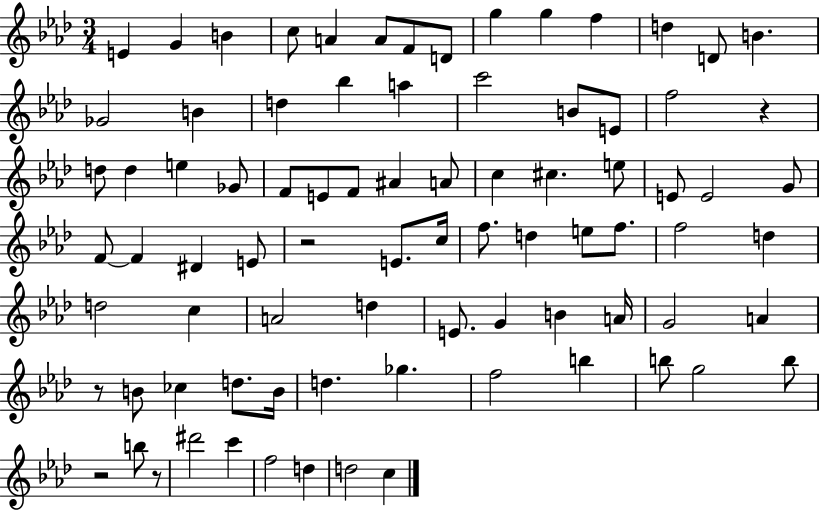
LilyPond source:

{
  \clef treble
  \numericTimeSignature
  \time 3/4
  \key aes \major
  e'4 g'4 b'4 | c''8 a'4 a'8 f'8 d'8 | g''4 g''4 f''4 | d''4 d'8 b'4. | \break ges'2 b'4 | d''4 bes''4 a''4 | c'''2 b'8 e'8 | f''2 r4 | \break d''8 d''4 e''4 ges'8 | f'8 e'8 f'8 ais'4 a'8 | c''4 cis''4. e''8 | e'8 e'2 g'8 | \break f'8~ f'4 dis'4 e'8 | r2 e'8. c''16 | f''8. d''4 e''8 f''8. | f''2 d''4 | \break d''2 c''4 | a'2 d''4 | e'8. g'4 b'4 a'16 | g'2 a'4 | \break r8 b'8 ces''4 d''8. b'16 | d''4. ges''4. | f''2 b''4 | b''8 g''2 b''8 | \break r2 b''8 r8 | dis'''2 c'''4 | f''2 d''4 | d''2 c''4 | \break \bar "|."
}